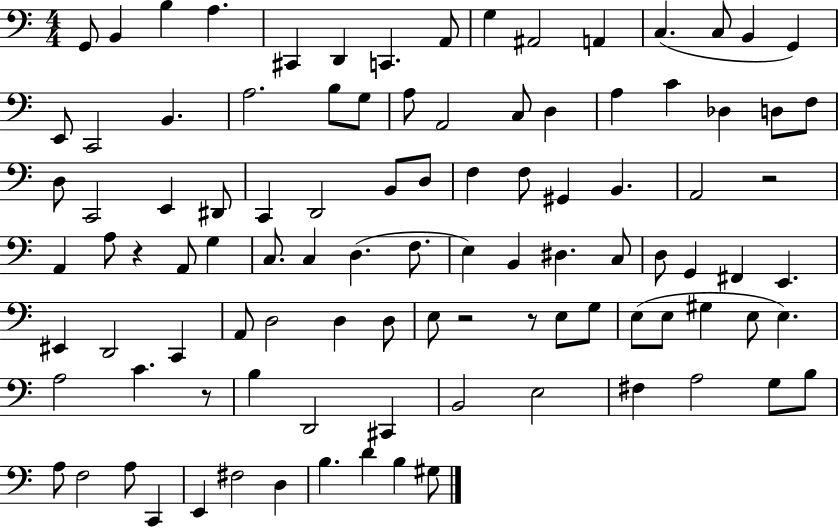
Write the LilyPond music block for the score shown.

{
  \clef bass
  \numericTimeSignature
  \time 4/4
  \key c \major
  g,8 b,4 b4 a4. | cis,4 d,4 c,4. a,8 | g4 ais,2 a,4 | c4.( c8 b,4 g,4) | \break e,8 c,2 b,4. | a2. b8 g8 | a8 a,2 c8 d4 | a4 c'4 des4 d8 f8 | \break d8 c,2 e,4 dis,8 | c,4 d,2 b,8 d8 | f4 f8 gis,4 b,4. | a,2 r2 | \break a,4 a8 r4 a,8 g4 | c8. c4 d4.( f8. | e4) b,4 dis4. c8 | d8 g,4 fis,4 e,4. | \break eis,4 d,2 c,4 | a,8 d2 d4 d8 | e8 r2 r8 e8 g8 | e8( e8 gis4 e8 e4.) | \break a2 c'4. r8 | b4 d,2 cis,4 | b,2 e2 | fis4 a2 g8 b8 | \break a8 f2 a8 c,4 | e,4 fis2 d4 | b4. d'4 b4 gis8 | \bar "|."
}